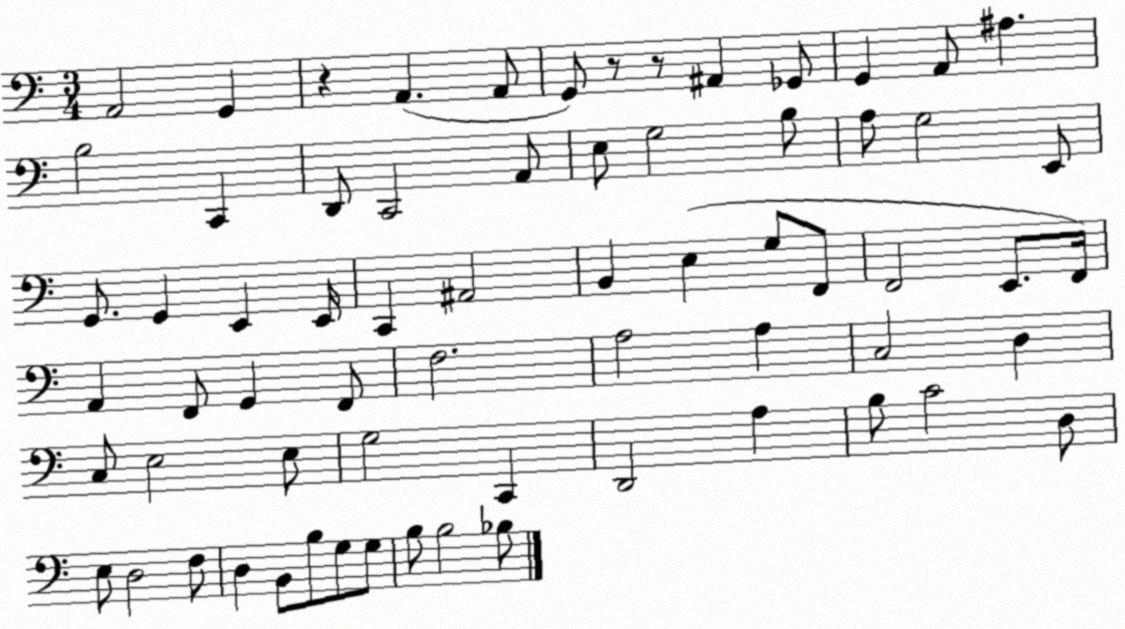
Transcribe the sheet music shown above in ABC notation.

X:1
T:
M:3/4
L:1/8
K:C clef=bass
A,,4 G,,2 | z2 (A,,3 A,, | G,,) z z ^A,,2 _G,, | G,,2 A,, ^A,3 |
B,4 C,,2 | D,, C,,4 A,, | E, G,4 B, | A, G,4 E,, |
G,,3/2 G,,2 E,,2 E,,/2 | C,,2 ^A,,4 | B,,2 (E,2 G, F,, | F,,4 E,,3/2 F,,/2) |
A,,2 F,, G,,2 F,, | F,6 | A,4 A,2 | C,4 D,2 |
C, E,4 E, | G,4 C,,2 | D,,4 A,2 | B, C4 D, |
E, D,4 F, | D,2 B,, B, G, G, | B, B,4 _B, |]